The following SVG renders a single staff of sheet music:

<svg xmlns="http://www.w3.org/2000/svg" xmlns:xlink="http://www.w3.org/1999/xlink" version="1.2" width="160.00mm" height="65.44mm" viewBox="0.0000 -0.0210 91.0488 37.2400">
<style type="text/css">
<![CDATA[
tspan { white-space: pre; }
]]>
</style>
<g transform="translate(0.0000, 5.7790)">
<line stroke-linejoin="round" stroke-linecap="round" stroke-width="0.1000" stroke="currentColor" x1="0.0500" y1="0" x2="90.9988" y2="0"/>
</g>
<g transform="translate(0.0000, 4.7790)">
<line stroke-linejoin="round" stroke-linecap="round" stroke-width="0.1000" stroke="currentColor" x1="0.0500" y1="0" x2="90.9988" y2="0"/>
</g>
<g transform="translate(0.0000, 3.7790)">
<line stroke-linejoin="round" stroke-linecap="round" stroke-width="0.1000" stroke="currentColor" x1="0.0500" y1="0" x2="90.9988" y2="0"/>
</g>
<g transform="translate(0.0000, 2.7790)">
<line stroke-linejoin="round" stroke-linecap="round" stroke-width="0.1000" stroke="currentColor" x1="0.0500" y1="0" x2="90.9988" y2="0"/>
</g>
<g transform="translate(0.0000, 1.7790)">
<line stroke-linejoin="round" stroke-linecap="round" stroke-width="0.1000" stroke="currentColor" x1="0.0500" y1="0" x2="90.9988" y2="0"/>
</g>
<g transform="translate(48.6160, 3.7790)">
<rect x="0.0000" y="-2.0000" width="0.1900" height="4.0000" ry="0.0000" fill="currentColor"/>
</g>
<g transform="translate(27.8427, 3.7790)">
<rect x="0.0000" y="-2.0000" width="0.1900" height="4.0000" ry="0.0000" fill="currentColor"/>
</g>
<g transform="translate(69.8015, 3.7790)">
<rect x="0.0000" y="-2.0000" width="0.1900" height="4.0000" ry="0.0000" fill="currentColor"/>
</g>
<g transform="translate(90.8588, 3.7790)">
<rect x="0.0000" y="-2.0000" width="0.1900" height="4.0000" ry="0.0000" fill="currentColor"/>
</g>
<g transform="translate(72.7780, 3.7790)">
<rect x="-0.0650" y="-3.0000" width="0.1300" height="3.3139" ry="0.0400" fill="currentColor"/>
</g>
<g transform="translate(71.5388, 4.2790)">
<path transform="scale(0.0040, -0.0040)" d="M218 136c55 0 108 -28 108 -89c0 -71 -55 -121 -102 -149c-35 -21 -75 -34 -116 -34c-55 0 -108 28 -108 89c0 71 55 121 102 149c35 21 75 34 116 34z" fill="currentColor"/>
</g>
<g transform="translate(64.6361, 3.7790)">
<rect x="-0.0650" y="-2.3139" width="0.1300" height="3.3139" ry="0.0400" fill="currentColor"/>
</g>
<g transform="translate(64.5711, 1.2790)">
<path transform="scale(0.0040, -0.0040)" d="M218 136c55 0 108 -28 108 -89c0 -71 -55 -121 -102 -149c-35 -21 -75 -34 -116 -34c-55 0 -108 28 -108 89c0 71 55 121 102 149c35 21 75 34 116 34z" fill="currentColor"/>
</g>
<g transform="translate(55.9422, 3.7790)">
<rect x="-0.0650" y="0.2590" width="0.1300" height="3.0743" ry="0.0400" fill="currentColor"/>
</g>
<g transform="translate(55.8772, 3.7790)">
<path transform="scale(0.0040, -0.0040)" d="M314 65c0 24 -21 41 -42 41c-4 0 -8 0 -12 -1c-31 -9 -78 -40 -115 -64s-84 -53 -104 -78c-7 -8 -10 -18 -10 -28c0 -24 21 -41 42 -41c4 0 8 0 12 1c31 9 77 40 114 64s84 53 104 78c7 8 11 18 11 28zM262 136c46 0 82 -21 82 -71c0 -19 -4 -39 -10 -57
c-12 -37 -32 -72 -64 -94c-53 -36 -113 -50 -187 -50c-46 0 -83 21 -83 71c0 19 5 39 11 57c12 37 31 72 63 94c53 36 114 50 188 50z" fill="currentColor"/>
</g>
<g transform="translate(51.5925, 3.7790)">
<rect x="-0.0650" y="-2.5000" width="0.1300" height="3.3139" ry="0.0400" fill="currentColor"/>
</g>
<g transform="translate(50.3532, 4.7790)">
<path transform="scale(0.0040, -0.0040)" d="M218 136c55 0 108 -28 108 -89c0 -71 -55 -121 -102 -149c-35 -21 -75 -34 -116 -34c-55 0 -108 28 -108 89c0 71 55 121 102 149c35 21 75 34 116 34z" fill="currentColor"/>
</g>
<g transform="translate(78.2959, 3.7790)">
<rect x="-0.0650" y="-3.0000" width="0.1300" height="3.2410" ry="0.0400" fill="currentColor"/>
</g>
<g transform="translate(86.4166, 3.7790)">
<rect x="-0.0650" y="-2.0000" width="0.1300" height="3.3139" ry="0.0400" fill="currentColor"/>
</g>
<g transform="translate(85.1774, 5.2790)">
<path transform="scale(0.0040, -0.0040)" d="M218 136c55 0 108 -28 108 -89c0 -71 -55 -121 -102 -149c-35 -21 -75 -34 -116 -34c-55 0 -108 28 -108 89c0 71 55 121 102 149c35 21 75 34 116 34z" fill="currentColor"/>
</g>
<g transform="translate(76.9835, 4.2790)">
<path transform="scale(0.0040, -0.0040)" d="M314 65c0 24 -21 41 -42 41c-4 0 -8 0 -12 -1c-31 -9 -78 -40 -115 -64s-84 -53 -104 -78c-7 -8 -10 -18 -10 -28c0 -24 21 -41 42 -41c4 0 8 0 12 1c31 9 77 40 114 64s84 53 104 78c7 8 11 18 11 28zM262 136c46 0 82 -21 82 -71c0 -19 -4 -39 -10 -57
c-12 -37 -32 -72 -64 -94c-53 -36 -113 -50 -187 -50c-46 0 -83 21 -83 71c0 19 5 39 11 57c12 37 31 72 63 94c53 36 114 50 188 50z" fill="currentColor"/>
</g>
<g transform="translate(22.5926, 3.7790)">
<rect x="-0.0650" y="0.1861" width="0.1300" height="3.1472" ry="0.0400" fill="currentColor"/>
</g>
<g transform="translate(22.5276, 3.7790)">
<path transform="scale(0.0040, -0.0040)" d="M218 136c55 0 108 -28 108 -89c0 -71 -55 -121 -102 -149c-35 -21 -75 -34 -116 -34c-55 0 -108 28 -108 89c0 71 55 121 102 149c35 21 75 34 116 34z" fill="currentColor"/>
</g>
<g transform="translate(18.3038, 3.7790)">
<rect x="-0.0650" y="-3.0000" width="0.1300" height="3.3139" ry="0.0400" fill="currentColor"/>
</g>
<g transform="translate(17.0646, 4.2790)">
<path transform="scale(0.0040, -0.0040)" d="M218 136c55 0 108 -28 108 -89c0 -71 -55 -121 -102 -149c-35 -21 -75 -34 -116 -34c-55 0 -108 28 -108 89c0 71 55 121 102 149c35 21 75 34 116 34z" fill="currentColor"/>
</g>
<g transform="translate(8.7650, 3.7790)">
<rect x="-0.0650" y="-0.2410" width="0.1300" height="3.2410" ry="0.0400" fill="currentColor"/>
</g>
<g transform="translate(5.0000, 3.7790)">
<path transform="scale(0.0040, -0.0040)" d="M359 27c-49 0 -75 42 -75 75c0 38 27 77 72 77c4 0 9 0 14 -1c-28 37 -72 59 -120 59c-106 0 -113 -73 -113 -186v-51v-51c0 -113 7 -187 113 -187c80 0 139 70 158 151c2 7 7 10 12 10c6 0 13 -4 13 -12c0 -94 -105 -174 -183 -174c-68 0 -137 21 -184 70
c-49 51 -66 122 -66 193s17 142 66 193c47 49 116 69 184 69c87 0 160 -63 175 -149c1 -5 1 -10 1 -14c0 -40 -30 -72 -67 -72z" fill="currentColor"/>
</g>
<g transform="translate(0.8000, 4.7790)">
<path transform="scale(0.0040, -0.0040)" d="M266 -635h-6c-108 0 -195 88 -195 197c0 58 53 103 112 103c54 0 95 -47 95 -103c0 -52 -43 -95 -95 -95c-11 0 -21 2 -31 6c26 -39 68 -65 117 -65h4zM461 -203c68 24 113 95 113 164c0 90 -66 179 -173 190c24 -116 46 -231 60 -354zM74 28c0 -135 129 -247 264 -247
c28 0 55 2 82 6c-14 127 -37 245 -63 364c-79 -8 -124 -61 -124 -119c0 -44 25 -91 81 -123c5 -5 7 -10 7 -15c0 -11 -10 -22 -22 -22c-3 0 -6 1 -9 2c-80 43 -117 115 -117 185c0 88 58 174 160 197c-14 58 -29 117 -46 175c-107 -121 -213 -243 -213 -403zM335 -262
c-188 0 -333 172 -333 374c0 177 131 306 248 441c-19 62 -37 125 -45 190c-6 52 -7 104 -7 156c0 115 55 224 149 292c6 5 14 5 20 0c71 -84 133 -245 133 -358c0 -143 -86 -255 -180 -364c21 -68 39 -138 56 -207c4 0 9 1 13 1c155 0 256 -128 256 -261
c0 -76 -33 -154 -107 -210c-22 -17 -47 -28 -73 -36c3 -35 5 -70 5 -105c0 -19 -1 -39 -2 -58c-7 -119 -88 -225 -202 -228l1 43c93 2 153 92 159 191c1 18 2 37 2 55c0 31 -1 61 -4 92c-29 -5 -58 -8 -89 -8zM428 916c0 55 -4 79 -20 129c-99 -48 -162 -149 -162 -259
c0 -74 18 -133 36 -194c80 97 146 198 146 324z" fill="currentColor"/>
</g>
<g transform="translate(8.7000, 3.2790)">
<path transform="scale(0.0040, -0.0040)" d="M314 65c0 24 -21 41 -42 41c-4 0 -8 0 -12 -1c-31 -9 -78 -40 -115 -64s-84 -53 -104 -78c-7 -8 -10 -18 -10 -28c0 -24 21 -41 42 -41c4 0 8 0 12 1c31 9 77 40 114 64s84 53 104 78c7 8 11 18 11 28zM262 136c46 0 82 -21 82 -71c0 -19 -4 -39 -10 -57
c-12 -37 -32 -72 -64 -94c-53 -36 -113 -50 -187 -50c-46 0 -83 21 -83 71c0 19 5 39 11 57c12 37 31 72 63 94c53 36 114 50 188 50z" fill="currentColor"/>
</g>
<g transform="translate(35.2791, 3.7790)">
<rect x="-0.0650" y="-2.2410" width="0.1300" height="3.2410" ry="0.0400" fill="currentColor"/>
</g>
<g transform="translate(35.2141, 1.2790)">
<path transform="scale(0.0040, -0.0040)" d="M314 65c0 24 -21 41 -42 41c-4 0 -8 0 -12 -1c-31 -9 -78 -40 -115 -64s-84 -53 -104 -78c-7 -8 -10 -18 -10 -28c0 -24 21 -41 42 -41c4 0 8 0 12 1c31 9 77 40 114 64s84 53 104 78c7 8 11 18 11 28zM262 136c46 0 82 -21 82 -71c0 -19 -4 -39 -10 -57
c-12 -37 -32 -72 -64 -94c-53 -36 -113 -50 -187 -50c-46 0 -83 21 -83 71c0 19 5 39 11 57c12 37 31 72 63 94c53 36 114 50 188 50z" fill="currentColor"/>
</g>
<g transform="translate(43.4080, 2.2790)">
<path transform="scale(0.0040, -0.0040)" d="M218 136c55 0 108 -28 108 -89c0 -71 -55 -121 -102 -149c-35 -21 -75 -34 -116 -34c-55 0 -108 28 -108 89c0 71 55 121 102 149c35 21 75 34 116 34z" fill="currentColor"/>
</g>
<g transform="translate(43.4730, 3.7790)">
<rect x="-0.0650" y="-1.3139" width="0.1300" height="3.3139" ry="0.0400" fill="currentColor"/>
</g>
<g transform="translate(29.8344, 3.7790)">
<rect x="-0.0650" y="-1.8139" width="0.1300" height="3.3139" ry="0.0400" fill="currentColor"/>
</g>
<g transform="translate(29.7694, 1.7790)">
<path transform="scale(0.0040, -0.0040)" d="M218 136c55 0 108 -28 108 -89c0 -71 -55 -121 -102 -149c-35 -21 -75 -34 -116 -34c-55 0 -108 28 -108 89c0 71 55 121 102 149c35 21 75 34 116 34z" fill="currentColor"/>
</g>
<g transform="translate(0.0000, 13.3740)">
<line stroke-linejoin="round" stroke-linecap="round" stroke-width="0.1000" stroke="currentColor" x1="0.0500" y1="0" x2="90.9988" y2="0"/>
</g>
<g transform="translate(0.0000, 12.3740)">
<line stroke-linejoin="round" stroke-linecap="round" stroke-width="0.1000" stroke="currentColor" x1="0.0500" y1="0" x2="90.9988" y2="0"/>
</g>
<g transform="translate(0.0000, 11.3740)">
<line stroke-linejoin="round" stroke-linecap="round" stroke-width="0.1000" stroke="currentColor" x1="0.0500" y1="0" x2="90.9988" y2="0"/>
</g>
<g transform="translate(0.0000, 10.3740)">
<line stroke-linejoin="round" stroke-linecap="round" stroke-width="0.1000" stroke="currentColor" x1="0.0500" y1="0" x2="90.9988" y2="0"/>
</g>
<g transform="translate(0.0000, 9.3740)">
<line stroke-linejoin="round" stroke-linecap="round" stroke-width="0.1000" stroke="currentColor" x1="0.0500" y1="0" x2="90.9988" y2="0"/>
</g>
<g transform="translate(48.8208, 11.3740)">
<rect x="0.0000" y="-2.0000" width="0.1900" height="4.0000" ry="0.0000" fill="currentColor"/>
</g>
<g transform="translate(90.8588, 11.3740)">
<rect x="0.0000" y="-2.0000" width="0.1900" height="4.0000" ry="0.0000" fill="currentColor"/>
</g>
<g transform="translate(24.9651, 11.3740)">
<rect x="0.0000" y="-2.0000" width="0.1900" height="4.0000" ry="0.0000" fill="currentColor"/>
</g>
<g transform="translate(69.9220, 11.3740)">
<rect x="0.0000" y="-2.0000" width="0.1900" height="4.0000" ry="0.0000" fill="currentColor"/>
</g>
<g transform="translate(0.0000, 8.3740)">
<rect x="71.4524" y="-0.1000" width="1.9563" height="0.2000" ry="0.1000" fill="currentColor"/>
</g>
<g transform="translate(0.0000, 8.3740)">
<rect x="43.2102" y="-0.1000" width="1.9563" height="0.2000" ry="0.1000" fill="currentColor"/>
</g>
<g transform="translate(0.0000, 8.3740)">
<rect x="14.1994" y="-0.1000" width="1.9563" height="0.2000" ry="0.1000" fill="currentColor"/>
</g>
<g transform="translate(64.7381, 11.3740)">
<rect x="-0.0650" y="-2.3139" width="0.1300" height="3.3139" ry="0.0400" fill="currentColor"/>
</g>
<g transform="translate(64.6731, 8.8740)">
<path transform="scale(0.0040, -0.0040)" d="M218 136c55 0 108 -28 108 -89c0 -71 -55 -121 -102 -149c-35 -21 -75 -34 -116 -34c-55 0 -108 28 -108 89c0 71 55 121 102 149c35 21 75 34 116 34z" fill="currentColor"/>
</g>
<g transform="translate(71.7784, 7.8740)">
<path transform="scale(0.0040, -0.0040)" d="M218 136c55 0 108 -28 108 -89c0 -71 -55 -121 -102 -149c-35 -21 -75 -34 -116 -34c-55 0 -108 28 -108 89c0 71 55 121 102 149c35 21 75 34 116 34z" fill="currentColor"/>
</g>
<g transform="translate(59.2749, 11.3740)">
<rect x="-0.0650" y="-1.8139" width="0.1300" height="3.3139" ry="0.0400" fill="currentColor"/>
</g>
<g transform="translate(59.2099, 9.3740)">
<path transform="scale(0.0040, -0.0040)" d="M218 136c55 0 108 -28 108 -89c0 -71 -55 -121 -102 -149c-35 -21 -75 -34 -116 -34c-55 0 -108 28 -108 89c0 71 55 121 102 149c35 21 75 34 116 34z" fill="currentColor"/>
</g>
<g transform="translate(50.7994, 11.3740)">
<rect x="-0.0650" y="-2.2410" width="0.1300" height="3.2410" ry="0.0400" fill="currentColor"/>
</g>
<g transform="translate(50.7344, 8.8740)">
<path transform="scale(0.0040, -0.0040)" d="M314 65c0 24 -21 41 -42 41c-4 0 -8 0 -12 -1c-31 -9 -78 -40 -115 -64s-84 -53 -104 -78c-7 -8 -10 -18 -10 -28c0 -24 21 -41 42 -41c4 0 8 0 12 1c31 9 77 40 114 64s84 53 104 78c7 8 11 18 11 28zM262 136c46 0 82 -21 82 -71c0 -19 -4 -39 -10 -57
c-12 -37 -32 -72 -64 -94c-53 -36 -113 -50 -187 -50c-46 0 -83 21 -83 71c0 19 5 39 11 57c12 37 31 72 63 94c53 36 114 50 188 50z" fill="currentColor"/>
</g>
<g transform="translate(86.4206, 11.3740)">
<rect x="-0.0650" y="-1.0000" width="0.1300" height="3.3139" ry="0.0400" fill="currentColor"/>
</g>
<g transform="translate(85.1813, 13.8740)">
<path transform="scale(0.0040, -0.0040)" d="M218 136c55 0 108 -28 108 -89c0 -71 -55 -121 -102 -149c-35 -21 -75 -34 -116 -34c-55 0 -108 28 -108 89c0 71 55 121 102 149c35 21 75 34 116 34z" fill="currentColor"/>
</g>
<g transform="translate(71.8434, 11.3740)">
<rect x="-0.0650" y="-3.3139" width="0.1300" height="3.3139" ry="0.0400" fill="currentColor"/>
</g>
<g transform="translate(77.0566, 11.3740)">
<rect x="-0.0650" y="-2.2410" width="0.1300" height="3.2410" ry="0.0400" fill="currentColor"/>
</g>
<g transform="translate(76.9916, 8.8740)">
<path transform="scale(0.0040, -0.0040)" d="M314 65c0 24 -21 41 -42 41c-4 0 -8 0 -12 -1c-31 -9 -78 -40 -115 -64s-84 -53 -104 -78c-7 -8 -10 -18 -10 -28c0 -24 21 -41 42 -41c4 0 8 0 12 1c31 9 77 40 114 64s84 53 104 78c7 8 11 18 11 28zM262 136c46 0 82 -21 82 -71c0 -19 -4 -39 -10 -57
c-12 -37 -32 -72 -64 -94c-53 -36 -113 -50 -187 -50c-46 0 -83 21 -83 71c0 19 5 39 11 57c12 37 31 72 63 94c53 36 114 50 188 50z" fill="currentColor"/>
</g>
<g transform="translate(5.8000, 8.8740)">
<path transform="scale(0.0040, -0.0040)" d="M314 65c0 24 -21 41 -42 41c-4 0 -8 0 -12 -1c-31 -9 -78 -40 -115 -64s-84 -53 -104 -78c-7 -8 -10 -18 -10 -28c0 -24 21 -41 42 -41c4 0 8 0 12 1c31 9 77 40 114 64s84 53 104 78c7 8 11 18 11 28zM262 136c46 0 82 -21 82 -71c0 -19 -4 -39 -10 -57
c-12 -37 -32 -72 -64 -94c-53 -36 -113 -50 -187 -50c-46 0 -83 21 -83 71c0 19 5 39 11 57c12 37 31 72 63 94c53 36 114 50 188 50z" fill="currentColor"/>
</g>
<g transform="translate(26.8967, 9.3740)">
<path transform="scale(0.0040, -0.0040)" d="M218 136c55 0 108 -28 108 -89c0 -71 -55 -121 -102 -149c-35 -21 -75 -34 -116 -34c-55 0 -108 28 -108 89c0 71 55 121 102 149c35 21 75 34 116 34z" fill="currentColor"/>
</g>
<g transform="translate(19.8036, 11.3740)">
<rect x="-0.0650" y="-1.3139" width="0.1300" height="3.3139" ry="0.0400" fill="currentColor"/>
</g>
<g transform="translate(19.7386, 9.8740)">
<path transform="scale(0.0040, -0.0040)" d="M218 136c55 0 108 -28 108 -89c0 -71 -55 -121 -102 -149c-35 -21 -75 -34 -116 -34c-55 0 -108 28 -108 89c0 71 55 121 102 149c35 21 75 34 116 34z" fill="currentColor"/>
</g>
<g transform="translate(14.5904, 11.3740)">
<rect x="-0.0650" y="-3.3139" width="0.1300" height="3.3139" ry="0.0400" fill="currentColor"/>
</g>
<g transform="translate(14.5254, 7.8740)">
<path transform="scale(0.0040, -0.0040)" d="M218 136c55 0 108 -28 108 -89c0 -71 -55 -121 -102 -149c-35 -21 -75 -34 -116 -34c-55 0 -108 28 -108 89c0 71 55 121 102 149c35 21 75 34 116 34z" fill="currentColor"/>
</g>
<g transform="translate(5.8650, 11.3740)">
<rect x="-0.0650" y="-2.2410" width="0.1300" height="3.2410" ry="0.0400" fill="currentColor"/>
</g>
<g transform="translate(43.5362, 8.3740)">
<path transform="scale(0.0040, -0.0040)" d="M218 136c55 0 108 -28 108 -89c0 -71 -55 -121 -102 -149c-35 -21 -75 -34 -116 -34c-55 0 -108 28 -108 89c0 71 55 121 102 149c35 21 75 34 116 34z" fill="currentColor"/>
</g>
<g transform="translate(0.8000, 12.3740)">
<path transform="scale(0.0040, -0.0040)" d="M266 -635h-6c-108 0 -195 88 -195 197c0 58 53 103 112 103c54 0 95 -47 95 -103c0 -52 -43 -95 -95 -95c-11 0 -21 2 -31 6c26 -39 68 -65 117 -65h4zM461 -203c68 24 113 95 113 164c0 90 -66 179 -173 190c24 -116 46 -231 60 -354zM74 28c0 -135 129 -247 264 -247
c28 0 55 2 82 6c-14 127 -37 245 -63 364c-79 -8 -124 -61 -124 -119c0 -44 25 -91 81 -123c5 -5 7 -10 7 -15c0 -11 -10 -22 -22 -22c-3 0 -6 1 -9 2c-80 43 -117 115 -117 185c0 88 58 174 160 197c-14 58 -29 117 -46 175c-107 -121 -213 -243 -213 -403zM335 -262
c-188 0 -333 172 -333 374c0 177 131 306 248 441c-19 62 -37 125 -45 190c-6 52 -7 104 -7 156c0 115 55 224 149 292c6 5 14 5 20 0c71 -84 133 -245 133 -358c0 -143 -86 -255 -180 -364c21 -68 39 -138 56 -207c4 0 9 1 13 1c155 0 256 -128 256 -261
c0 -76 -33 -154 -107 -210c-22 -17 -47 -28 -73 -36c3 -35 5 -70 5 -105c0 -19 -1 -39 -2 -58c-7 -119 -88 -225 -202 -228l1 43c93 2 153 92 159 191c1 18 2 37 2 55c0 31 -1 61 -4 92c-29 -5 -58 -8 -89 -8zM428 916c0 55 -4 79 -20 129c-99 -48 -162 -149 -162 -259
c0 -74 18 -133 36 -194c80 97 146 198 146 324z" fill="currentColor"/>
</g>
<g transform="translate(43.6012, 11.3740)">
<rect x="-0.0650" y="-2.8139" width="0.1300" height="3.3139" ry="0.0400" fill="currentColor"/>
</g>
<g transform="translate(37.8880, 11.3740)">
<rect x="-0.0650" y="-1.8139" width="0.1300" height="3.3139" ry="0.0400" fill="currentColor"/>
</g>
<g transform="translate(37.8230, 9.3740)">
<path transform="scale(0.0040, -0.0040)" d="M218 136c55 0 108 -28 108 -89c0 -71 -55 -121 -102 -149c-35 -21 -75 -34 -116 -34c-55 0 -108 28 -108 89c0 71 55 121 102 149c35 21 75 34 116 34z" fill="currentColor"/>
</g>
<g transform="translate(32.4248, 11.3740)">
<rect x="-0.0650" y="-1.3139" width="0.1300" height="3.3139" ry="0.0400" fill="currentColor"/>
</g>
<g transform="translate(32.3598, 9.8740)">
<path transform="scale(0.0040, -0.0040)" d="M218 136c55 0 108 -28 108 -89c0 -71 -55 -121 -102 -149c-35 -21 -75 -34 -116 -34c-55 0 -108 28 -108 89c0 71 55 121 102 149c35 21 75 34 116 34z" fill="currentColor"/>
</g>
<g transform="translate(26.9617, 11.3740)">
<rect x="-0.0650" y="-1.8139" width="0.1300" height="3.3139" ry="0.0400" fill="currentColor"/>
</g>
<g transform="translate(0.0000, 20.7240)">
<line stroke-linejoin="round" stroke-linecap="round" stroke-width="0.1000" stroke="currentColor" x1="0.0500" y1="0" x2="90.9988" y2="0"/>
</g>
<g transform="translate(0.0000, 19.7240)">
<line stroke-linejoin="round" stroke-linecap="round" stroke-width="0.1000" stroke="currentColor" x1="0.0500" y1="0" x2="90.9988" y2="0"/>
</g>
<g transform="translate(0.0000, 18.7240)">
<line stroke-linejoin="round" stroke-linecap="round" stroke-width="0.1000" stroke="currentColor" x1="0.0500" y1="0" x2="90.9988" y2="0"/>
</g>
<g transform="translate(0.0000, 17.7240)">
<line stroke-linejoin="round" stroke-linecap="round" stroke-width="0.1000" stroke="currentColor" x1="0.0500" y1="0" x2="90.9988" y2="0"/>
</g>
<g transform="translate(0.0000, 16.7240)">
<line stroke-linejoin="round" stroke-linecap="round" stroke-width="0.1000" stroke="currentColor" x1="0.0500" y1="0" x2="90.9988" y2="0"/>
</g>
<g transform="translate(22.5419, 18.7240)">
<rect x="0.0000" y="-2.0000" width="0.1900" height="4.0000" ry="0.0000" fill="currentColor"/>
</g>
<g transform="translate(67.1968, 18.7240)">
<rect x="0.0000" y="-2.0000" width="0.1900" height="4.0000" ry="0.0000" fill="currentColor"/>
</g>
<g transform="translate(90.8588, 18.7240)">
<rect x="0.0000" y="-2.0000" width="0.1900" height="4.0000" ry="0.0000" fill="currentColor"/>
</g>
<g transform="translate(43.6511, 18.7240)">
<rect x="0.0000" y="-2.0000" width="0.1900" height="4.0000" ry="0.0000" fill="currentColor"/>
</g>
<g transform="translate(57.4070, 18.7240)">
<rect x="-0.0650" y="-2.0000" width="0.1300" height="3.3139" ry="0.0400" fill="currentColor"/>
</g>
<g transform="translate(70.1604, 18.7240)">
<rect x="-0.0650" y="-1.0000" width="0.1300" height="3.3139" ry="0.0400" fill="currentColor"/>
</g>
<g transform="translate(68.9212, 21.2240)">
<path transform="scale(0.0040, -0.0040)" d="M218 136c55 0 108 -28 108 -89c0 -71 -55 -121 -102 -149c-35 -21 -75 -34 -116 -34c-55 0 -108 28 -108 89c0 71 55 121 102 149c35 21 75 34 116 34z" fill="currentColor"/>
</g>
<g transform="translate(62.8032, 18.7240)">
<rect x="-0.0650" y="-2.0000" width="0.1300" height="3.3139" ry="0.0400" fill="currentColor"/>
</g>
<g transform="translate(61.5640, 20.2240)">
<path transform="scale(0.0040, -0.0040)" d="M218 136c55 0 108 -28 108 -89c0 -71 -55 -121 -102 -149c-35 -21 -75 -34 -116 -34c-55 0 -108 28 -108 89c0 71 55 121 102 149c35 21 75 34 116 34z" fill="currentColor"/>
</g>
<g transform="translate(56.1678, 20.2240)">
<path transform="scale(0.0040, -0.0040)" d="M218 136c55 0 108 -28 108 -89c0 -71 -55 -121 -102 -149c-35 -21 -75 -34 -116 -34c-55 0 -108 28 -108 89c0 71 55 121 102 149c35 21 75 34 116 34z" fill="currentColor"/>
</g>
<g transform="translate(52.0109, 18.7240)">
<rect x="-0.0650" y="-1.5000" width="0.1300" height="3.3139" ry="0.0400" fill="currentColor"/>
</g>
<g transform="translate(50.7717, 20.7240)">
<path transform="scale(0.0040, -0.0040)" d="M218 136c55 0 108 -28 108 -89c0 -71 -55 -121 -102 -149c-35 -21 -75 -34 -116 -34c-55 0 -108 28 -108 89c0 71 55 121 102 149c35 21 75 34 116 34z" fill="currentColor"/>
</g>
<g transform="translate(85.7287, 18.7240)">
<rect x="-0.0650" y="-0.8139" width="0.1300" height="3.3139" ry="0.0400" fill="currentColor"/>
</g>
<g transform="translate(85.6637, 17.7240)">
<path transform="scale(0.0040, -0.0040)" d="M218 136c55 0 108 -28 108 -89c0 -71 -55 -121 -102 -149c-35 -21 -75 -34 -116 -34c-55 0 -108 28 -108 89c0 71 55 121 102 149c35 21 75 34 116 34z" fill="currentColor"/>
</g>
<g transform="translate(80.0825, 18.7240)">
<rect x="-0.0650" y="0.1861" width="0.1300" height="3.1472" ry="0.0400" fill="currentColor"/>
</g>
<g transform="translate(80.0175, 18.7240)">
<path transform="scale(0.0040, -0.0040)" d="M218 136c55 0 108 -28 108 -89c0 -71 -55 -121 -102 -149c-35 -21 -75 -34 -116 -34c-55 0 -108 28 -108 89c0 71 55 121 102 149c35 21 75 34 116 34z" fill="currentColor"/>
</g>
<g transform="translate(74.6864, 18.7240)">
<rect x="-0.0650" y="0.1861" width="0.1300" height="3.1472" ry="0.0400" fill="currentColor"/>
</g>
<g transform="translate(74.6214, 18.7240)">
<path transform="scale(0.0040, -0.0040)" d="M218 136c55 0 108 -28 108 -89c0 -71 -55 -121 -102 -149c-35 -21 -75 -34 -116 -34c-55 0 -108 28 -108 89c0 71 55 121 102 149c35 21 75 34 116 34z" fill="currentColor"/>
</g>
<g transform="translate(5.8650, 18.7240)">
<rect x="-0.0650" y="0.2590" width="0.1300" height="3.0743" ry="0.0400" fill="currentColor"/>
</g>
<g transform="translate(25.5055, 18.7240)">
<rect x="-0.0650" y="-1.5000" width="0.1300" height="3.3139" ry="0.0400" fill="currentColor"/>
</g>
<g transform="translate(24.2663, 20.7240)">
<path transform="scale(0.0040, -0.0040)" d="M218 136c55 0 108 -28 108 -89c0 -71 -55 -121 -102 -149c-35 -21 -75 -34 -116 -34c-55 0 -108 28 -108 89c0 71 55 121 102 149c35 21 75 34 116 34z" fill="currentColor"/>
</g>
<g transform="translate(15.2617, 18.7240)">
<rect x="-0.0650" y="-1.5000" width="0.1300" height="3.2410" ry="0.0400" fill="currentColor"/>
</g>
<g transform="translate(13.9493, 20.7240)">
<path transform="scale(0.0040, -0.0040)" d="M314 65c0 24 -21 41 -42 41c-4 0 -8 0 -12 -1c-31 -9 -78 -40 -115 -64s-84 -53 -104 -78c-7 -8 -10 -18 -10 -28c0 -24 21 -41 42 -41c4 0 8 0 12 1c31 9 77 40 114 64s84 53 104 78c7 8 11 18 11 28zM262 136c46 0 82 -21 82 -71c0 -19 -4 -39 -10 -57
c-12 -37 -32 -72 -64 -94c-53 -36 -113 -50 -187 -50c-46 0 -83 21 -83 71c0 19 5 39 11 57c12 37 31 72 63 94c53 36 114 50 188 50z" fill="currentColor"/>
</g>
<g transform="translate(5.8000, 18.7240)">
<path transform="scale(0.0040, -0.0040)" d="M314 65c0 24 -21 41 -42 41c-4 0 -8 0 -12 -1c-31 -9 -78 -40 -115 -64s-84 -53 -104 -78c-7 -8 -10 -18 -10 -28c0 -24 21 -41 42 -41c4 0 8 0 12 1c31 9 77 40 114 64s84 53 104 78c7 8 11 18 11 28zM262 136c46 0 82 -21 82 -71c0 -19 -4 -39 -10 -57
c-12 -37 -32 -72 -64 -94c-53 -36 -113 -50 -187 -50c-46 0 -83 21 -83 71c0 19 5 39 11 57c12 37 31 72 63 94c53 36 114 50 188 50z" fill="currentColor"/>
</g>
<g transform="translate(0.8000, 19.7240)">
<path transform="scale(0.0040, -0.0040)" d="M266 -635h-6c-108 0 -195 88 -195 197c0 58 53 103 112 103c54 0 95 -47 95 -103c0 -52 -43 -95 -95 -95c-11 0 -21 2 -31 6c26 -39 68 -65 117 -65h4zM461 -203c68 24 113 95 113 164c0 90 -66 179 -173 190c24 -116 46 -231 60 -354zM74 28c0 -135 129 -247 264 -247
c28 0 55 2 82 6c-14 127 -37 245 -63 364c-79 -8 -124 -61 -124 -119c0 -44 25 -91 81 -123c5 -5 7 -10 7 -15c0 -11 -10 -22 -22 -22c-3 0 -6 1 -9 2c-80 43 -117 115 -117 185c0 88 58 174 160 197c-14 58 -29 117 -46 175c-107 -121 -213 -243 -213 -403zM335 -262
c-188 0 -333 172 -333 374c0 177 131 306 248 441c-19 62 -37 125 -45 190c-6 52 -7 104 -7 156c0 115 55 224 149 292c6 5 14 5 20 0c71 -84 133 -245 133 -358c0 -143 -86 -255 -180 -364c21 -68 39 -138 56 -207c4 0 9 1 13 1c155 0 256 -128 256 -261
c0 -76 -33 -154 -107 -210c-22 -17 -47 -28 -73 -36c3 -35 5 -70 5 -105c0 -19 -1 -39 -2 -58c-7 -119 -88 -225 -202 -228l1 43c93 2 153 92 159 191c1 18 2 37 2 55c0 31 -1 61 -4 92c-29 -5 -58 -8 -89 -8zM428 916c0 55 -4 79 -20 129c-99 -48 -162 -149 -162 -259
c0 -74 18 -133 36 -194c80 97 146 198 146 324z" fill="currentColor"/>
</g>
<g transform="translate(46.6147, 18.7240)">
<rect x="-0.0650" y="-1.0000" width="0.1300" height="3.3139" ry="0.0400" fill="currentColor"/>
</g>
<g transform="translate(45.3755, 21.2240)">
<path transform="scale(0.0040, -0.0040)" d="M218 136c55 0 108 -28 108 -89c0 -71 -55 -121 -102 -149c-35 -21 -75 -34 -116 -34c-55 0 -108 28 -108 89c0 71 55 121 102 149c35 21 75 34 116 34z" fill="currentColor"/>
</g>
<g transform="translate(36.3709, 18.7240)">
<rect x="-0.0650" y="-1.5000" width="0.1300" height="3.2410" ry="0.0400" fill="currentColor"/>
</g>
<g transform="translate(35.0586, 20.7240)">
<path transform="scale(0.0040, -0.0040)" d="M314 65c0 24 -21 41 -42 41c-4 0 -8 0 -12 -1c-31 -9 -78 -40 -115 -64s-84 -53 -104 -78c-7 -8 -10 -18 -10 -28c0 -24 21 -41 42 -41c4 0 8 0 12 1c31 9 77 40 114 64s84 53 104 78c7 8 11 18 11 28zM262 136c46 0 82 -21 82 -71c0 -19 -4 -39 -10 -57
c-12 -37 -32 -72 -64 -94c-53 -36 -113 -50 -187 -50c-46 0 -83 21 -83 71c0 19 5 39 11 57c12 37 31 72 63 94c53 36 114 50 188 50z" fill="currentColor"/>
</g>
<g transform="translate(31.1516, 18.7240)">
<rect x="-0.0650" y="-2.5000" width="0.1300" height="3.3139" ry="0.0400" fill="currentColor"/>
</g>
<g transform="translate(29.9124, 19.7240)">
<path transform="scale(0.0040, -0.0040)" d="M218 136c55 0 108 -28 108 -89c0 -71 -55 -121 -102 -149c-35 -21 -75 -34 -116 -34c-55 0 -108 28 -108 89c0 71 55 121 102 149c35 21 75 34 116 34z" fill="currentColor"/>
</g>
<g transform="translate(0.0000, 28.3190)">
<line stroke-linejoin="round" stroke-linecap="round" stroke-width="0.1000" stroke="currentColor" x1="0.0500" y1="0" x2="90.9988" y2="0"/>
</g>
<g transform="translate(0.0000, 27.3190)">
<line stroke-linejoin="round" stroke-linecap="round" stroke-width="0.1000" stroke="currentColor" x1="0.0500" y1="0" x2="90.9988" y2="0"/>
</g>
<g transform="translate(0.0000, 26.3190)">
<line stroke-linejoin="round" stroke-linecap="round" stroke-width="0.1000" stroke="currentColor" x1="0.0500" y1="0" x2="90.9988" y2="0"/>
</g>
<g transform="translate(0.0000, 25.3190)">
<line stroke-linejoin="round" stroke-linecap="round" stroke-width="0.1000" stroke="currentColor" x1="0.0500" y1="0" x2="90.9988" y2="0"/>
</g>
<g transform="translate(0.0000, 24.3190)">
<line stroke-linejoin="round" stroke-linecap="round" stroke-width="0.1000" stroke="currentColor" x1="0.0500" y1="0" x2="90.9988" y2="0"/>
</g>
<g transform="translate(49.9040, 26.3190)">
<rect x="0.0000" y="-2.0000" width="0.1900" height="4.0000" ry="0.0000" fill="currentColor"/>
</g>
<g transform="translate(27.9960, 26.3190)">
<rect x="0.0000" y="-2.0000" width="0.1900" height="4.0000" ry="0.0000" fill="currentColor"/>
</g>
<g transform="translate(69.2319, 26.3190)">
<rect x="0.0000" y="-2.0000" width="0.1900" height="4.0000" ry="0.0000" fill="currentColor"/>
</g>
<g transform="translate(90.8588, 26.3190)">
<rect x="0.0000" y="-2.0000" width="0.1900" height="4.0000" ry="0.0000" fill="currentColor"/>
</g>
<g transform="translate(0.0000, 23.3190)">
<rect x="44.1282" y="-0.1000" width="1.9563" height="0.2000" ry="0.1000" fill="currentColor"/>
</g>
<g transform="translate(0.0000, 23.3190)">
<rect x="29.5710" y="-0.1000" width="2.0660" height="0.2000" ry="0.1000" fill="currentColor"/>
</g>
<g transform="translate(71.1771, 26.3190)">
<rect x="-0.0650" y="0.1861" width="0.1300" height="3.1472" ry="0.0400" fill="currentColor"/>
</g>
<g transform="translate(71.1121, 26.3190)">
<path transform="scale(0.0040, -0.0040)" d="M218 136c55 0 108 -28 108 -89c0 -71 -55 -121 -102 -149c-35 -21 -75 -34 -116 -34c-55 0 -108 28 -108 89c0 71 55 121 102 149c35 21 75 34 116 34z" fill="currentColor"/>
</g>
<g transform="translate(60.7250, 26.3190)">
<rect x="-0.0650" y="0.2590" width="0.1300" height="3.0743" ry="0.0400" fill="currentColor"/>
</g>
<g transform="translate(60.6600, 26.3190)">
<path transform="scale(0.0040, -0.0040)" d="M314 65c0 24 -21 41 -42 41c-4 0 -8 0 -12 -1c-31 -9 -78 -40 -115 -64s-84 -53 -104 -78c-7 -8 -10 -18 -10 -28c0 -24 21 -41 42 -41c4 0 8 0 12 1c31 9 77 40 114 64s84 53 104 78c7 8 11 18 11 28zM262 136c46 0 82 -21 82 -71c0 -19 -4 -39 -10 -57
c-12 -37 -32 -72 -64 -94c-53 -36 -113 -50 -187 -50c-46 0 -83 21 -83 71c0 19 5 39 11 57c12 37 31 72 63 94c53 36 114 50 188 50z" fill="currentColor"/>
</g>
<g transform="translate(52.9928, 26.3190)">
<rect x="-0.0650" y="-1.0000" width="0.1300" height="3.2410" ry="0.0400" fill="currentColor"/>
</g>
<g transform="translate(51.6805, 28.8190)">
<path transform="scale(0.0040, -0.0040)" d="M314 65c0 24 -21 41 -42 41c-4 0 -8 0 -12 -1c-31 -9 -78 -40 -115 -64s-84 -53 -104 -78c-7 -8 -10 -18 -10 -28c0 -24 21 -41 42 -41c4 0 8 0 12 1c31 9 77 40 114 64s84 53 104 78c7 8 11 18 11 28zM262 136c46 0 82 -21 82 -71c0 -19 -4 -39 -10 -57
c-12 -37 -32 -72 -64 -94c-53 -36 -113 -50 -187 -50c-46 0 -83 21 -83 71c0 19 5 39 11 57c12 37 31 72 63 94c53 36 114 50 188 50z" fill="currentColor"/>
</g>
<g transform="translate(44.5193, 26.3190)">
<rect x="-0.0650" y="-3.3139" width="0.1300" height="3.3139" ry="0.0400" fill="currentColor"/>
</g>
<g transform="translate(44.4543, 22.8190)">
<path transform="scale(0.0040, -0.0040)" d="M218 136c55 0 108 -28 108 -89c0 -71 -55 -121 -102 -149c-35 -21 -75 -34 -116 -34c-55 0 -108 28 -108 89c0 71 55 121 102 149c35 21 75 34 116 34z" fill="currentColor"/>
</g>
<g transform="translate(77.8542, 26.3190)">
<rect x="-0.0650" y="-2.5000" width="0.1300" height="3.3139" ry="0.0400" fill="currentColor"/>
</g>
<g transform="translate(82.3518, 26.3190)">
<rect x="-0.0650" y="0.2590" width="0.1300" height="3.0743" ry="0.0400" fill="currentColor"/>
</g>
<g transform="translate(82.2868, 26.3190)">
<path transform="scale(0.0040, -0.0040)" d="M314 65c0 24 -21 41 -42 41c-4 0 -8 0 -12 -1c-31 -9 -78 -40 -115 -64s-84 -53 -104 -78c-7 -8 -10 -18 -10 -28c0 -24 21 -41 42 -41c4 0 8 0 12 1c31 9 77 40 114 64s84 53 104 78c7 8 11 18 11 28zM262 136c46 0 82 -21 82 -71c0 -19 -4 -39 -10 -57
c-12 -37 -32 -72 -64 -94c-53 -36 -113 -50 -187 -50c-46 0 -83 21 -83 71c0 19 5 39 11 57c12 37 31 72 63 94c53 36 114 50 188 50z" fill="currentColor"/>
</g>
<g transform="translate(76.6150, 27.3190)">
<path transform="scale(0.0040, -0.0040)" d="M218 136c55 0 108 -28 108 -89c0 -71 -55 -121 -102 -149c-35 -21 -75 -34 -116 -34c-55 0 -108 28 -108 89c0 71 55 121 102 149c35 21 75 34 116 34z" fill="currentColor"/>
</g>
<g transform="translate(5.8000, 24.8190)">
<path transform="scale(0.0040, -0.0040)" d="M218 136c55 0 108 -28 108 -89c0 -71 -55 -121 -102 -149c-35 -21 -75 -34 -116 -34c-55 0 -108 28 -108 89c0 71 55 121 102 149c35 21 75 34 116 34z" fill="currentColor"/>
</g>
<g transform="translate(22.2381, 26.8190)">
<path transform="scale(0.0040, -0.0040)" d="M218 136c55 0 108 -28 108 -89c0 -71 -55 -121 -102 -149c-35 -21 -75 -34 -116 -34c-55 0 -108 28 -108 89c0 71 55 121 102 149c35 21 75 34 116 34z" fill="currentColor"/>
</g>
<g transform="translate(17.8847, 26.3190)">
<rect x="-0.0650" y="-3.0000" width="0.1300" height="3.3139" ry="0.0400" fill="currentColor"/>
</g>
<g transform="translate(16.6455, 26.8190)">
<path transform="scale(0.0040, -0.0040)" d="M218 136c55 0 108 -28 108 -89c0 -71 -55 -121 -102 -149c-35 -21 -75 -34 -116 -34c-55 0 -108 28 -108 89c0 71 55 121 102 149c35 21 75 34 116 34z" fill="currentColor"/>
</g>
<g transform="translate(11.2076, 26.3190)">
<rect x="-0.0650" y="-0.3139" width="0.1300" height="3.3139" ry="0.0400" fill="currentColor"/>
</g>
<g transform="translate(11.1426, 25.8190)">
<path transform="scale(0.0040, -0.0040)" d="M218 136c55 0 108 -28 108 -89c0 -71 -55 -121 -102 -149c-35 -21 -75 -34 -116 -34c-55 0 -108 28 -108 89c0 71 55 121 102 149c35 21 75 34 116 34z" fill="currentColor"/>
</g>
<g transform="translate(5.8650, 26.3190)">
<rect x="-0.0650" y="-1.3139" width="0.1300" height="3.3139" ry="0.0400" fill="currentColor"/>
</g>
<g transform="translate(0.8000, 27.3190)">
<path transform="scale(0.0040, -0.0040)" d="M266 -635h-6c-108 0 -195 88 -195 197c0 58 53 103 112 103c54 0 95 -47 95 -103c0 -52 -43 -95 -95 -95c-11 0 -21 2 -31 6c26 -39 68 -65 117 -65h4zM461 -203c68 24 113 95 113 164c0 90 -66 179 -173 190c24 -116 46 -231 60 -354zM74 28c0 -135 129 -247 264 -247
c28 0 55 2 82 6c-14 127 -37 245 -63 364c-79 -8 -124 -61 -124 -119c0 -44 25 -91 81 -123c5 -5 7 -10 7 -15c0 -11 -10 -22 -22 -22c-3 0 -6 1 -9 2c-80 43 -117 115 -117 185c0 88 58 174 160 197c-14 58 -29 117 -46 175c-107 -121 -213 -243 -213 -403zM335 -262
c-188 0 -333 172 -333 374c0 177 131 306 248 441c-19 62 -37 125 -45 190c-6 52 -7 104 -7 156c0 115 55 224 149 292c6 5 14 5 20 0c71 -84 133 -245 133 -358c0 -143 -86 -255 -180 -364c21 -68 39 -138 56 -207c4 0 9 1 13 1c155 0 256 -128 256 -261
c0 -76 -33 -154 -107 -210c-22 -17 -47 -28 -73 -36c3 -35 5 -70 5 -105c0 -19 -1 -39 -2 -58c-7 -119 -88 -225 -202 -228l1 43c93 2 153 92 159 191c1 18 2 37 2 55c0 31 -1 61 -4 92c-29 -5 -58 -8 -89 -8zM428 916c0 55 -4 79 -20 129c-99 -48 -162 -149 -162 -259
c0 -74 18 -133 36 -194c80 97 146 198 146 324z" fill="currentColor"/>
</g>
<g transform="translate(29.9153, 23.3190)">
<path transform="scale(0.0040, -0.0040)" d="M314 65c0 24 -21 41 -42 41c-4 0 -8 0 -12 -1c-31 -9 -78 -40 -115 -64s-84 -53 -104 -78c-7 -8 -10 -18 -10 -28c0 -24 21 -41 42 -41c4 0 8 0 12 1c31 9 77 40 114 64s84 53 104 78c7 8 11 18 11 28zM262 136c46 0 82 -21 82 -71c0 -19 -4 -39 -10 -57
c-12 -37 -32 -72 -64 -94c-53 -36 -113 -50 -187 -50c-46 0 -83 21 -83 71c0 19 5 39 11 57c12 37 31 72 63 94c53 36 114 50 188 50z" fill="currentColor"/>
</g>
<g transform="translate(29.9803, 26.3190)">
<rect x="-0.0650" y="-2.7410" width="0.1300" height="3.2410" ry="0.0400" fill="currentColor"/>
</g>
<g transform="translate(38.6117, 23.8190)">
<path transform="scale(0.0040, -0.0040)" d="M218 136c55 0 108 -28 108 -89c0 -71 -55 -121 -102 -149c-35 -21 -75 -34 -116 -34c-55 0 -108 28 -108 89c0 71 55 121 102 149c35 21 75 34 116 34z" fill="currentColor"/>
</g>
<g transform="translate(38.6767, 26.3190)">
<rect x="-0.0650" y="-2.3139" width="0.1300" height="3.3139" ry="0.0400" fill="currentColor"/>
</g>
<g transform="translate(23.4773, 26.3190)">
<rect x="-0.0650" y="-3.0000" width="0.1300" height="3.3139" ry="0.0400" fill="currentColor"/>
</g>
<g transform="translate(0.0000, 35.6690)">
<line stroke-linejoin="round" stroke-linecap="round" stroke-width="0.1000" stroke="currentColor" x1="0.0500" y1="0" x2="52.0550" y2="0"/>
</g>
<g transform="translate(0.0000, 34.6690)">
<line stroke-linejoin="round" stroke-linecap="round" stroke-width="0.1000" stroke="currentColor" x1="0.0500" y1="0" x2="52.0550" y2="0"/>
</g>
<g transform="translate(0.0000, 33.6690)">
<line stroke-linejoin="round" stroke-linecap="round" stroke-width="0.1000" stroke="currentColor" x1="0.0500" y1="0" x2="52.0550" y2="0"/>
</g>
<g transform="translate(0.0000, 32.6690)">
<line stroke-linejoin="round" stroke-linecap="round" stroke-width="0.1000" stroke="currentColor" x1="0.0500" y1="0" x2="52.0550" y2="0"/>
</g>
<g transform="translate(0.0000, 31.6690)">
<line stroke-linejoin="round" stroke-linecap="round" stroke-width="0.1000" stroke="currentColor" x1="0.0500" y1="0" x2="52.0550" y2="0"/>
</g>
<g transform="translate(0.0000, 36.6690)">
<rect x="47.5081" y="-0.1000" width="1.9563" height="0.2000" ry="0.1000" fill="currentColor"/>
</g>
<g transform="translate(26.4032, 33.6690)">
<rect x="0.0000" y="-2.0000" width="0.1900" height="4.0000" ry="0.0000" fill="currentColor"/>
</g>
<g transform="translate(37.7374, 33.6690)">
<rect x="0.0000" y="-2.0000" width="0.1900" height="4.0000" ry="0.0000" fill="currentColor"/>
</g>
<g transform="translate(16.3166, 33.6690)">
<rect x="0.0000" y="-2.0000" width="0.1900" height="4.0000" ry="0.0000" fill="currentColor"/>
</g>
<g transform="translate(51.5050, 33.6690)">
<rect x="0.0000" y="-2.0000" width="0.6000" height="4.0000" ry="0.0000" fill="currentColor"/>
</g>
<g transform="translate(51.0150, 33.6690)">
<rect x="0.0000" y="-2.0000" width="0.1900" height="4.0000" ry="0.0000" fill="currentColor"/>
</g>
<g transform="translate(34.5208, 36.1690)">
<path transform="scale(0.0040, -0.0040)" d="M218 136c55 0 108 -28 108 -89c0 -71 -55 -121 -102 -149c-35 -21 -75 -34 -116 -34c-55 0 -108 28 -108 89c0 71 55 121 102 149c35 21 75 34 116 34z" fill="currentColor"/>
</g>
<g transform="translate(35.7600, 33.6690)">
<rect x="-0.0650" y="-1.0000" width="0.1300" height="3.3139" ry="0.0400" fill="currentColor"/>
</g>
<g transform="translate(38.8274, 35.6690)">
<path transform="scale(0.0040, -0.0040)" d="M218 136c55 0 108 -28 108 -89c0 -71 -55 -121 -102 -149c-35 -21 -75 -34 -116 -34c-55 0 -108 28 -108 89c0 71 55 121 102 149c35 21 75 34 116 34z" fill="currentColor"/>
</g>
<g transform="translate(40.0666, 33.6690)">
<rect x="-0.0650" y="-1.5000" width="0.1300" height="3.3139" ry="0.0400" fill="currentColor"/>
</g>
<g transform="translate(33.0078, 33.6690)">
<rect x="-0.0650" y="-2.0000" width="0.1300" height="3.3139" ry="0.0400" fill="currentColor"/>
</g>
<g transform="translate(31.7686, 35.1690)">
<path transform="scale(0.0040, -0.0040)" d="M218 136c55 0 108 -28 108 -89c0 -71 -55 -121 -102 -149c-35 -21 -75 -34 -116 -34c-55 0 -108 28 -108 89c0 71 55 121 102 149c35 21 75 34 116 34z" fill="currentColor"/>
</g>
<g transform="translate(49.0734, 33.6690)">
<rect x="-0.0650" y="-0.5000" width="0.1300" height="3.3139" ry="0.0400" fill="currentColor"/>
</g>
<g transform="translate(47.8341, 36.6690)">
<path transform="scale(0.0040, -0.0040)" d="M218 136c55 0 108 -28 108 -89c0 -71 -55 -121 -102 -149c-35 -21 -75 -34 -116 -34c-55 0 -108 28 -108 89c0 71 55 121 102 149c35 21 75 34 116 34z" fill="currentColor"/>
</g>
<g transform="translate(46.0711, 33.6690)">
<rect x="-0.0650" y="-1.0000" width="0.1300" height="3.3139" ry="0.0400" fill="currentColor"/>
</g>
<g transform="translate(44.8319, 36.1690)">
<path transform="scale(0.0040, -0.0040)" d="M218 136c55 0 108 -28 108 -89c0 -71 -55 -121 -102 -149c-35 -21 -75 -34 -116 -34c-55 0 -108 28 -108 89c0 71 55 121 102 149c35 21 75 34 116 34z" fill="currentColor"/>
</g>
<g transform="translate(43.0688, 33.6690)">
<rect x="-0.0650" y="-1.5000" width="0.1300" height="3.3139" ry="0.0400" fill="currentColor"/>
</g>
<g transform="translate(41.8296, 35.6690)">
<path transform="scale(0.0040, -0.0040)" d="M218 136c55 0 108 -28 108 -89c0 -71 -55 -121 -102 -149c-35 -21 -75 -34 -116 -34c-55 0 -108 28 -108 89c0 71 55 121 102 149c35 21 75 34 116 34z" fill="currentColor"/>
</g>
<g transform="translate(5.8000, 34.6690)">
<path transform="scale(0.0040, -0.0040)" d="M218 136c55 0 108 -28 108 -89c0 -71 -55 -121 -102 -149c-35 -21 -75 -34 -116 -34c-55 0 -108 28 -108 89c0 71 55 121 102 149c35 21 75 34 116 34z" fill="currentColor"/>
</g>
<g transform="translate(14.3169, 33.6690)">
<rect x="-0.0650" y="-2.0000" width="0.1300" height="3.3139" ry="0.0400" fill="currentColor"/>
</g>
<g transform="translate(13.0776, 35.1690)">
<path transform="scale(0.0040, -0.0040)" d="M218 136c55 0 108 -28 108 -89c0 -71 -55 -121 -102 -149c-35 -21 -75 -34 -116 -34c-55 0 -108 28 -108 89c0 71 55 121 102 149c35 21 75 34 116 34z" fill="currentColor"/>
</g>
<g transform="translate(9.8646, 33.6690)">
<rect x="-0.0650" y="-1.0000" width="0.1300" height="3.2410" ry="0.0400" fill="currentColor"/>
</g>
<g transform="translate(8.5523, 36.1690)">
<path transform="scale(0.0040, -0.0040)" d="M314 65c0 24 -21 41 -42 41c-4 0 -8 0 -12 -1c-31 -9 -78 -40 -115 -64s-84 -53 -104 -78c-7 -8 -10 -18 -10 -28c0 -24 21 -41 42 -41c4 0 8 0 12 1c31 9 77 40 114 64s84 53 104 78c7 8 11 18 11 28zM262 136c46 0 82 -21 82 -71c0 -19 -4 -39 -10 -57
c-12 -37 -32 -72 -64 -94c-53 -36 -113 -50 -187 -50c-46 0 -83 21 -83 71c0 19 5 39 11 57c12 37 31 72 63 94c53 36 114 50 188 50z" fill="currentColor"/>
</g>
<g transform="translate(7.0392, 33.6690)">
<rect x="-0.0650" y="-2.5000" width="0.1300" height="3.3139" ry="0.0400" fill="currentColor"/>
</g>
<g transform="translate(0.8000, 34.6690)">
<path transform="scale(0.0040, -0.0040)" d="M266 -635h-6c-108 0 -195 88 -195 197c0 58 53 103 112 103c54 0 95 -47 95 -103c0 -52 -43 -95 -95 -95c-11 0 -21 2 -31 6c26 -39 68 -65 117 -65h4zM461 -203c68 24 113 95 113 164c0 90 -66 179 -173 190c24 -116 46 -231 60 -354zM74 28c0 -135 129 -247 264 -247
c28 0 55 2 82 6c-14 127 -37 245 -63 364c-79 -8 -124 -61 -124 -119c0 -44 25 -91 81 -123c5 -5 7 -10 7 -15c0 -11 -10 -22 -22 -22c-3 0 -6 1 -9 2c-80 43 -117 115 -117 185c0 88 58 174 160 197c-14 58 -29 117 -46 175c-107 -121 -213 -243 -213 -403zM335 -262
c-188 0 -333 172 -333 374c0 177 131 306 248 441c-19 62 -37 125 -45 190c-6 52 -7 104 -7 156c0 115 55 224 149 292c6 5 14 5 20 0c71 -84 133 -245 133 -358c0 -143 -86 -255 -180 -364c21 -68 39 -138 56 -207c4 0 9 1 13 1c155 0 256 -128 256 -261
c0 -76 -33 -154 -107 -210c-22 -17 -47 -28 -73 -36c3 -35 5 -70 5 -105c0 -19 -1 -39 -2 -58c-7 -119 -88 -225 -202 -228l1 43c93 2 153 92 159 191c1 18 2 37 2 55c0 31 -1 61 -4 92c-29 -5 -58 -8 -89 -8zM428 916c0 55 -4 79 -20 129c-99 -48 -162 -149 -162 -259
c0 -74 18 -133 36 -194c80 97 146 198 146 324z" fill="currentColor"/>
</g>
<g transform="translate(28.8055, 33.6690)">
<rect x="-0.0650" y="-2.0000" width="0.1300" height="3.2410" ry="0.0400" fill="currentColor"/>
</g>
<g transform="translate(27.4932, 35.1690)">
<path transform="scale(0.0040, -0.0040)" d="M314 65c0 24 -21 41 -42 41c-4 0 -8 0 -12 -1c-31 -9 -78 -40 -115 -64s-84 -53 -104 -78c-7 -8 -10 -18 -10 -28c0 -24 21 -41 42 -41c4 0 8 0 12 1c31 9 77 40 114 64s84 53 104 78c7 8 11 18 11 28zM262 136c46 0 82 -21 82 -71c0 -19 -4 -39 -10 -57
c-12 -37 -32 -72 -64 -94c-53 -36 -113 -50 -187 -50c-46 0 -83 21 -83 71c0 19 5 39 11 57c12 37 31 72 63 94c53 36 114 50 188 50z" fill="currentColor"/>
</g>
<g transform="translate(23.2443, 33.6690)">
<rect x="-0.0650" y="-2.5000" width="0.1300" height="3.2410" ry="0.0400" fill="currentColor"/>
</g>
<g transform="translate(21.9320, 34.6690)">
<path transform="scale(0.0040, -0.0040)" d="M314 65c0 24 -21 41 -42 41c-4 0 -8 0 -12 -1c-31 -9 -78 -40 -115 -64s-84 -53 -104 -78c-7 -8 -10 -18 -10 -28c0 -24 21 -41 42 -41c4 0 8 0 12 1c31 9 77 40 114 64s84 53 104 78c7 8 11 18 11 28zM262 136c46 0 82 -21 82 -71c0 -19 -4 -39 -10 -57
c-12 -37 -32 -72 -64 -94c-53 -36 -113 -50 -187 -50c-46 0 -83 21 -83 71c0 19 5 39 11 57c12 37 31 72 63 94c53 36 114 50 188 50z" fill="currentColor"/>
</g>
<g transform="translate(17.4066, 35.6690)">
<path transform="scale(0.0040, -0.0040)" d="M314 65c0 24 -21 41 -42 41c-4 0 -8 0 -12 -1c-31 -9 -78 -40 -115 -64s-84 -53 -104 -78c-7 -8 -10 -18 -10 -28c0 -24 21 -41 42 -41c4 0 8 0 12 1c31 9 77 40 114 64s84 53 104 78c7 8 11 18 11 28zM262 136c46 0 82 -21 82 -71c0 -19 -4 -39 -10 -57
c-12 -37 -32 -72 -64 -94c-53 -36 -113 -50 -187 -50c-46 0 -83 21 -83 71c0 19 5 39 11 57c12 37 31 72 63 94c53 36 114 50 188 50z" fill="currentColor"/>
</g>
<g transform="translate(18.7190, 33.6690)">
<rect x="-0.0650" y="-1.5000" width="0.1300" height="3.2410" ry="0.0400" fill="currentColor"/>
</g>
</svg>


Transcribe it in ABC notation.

X:1
T:
M:C
L:1/8
K:C
c4 A2 B2 | f2 g4 e2 | G2 B4 g2 | A2 A4 F2 |
g4 b2 e2 | f2 e2 f2 a2 | g4 f2 g2 | b2 g4 D2 |
B4 E4 | E2 G2 E4 | D2 E2 F2 F2 | D2 B2 B2 d2 |
e2 c2 A2 A2 | a4 g2 b2 | D4 B4 | B2 G2 B4 |
G2 D4 F2 | E4 G4 | F4 F2 D2 | E2 E2 D2 C2 |]